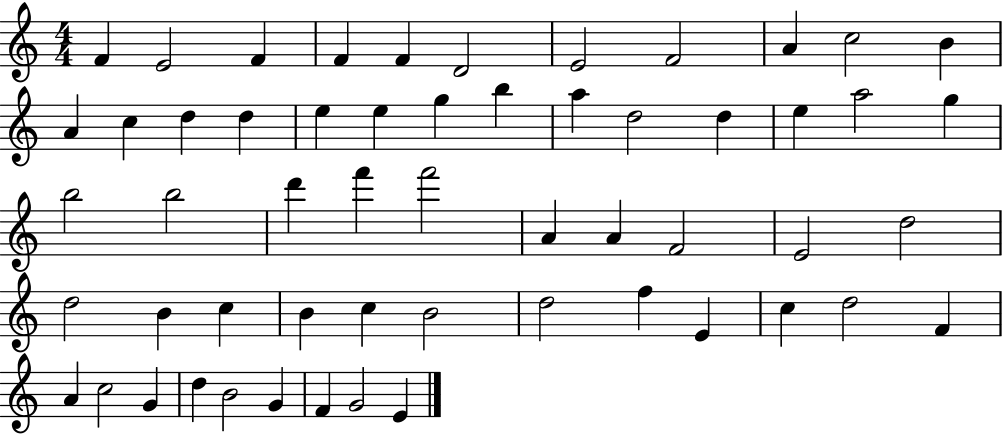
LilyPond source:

{
  \clef treble
  \numericTimeSignature
  \time 4/4
  \key c \major
  f'4 e'2 f'4 | f'4 f'4 d'2 | e'2 f'2 | a'4 c''2 b'4 | \break a'4 c''4 d''4 d''4 | e''4 e''4 g''4 b''4 | a''4 d''2 d''4 | e''4 a''2 g''4 | \break b''2 b''2 | d'''4 f'''4 f'''2 | a'4 a'4 f'2 | e'2 d''2 | \break d''2 b'4 c''4 | b'4 c''4 b'2 | d''2 f''4 e'4 | c''4 d''2 f'4 | \break a'4 c''2 g'4 | d''4 b'2 g'4 | f'4 g'2 e'4 | \bar "|."
}